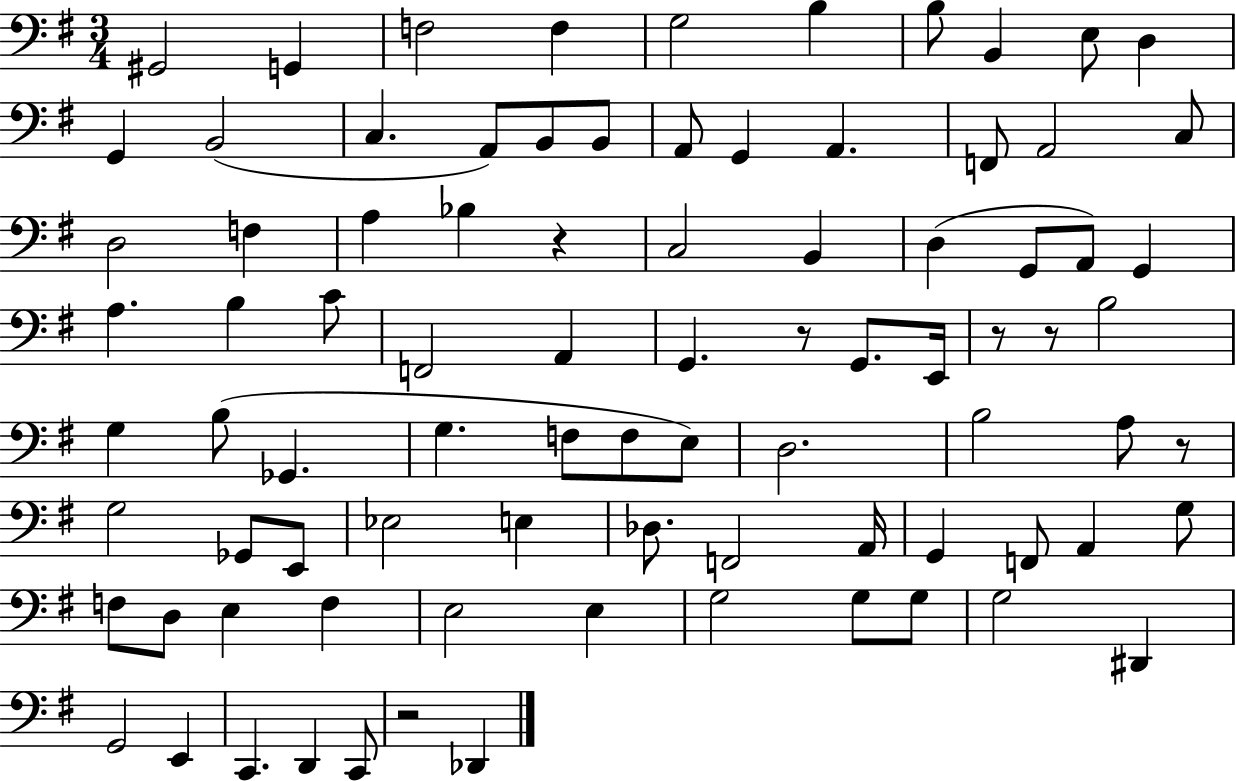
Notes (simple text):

G#2/h G2/q F3/h F3/q G3/h B3/q B3/e B2/q E3/e D3/q G2/q B2/h C3/q. A2/e B2/e B2/e A2/e G2/q A2/q. F2/e A2/h C3/e D3/h F3/q A3/q Bb3/q R/q C3/h B2/q D3/q G2/e A2/e G2/q A3/q. B3/q C4/e F2/h A2/q G2/q. R/e G2/e. E2/s R/e R/e B3/h G3/q B3/e Gb2/q. G3/q. F3/e F3/e E3/e D3/h. B3/h A3/e R/e G3/h Gb2/e E2/e Eb3/h E3/q Db3/e. F2/h A2/s G2/q F2/e A2/q G3/e F3/e D3/e E3/q F3/q E3/h E3/q G3/h G3/e G3/e G3/h D#2/q G2/h E2/q C2/q. D2/q C2/e R/h Db2/q